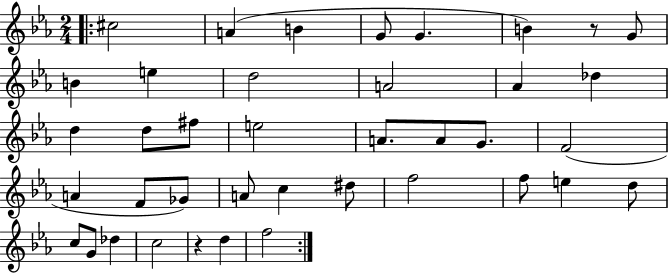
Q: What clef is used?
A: treble